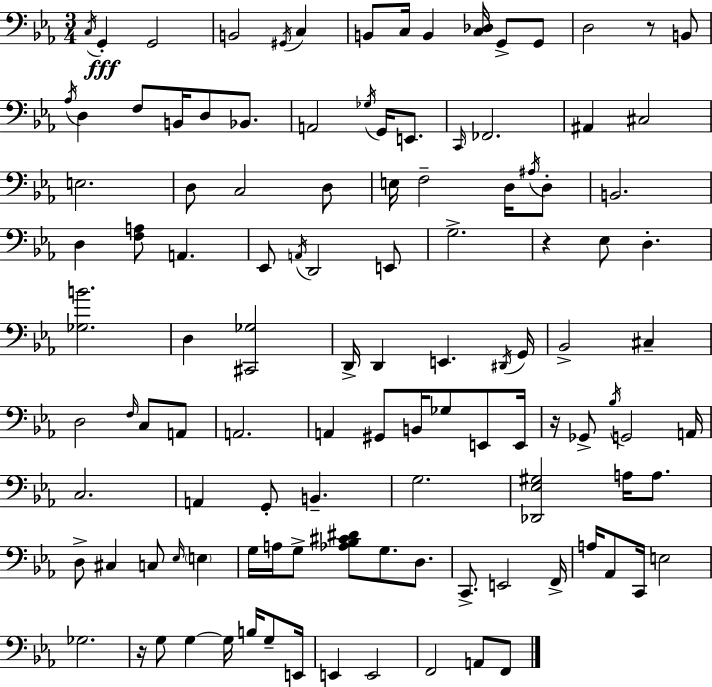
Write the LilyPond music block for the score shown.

{
  \clef bass
  \numericTimeSignature
  \time 3/4
  \key c \minor
  \acciaccatura { c16 }\fff g,4-. g,2 | b,2 \acciaccatura { gis,16 } c4 | b,8 c16 b,4 <c des>16 g,8-> g,8 | d2 r8 b,8 | \break \acciaccatura { aes16 } d4 f8 b,16 d8 bes,8. | a,2 \acciaccatura { ges16 } g,16 e,8. | \grace { c,16 } fes,2. | ais,4 cis2 | \break e2. | d8 c2 d8 | e16 f2-- d16 \acciaccatura { ais16 } d8-. | b,2. | \break d4 <f a>8 a,4. | ees,8 \acciaccatura { a,16 } d,2 e,8 | g2.-> | r4 ees8 d4.-. | \break <ges b'>2. | d4 <cis, ges>2 | d,16-> d,4 e,4. \acciaccatura { dis,16 } g,16 | bes,2-> cis4-- | \break d2 \grace { f16 } c8 a,8 | a,2. | a,4 gis,8 b,16 ges8 e,8 e,16 | r16 ges,8-> \acciaccatura { bes16 } g,2 a,16 | \break c2. | a,4 g,8-. b,4.-- | g2. | <des, ees gis>2 a16 a8. | \break d8-> cis4 c8 \grace { ees16 } \parenthesize e4 | g16 a16 g8-> <aes bes cis' dis'>8 g8. d8. | c,8.-> e,2 f,16-> | a16 aes,8 c,16 e2 | \break ges2. | r16 g8 g4~ g16 b16 g8-- e,16 | e,4 e,2 | f,2 a,8 f,8 | \break \bar "|."
}